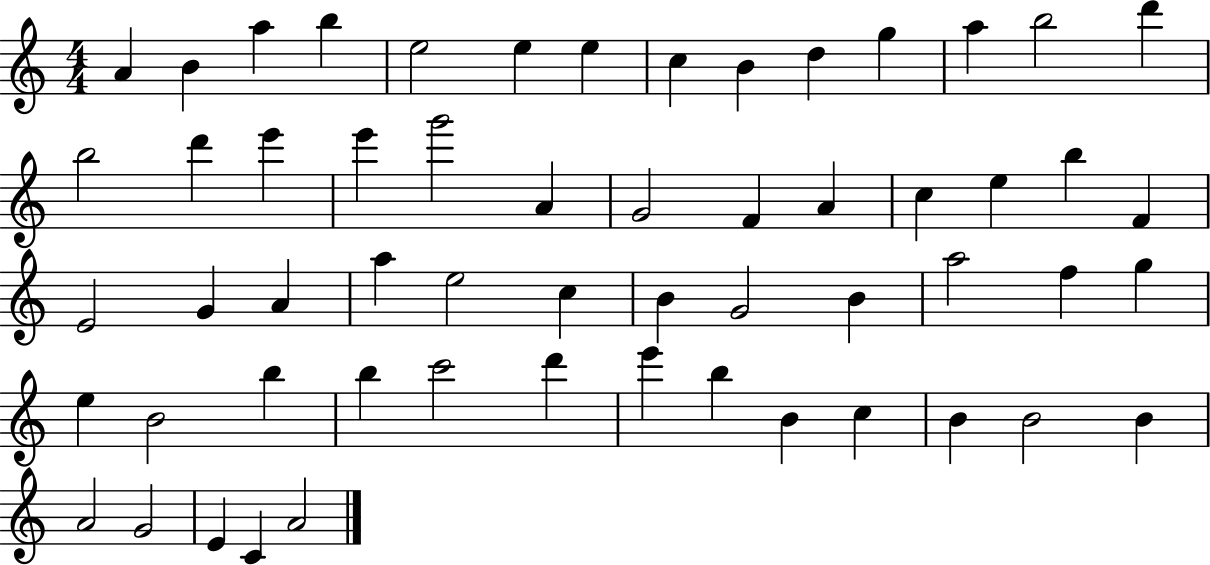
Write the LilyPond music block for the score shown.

{
  \clef treble
  \numericTimeSignature
  \time 4/4
  \key c \major
  a'4 b'4 a''4 b''4 | e''2 e''4 e''4 | c''4 b'4 d''4 g''4 | a''4 b''2 d'''4 | \break b''2 d'''4 e'''4 | e'''4 g'''2 a'4 | g'2 f'4 a'4 | c''4 e''4 b''4 f'4 | \break e'2 g'4 a'4 | a''4 e''2 c''4 | b'4 g'2 b'4 | a''2 f''4 g''4 | \break e''4 b'2 b''4 | b''4 c'''2 d'''4 | e'''4 b''4 b'4 c''4 | b'4 b'2 b'4 | \break a'2 g'2 | e'4 c'4 a'2 | \bar "|."
}